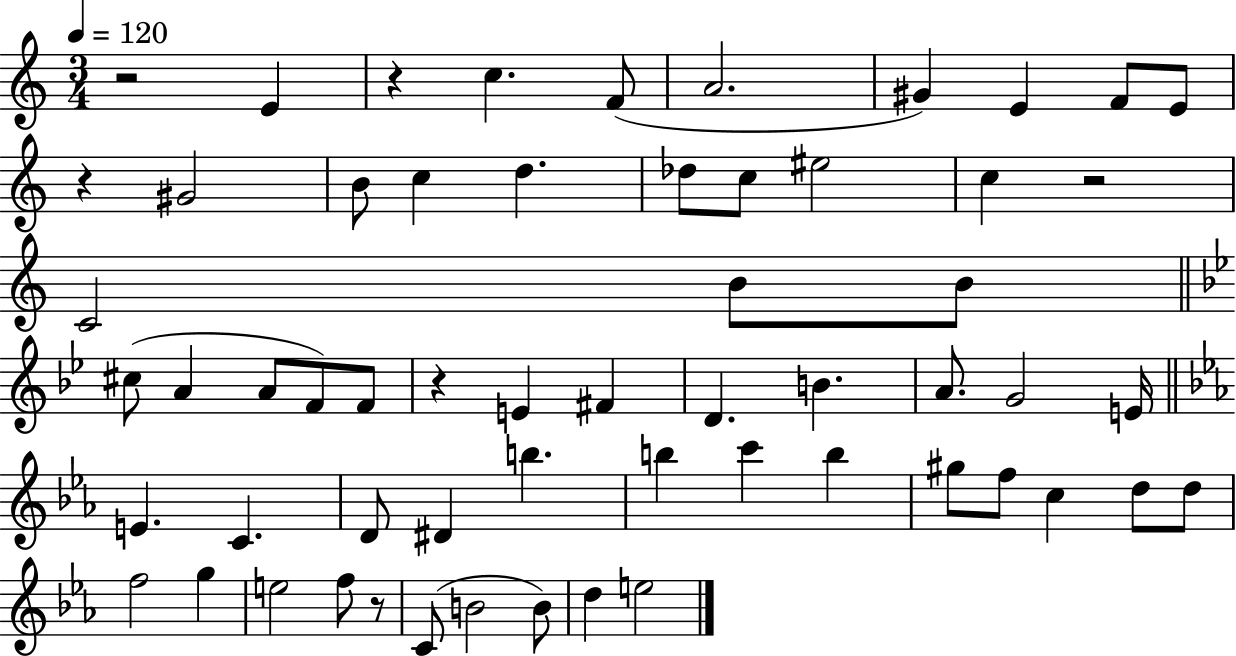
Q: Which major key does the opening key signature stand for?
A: C major